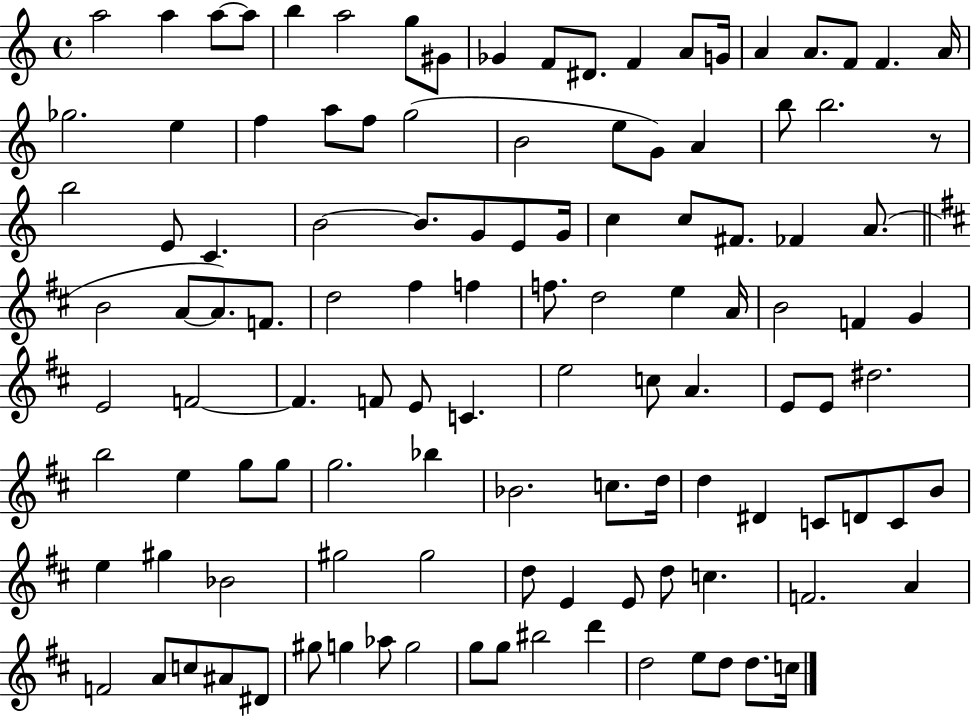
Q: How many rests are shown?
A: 1